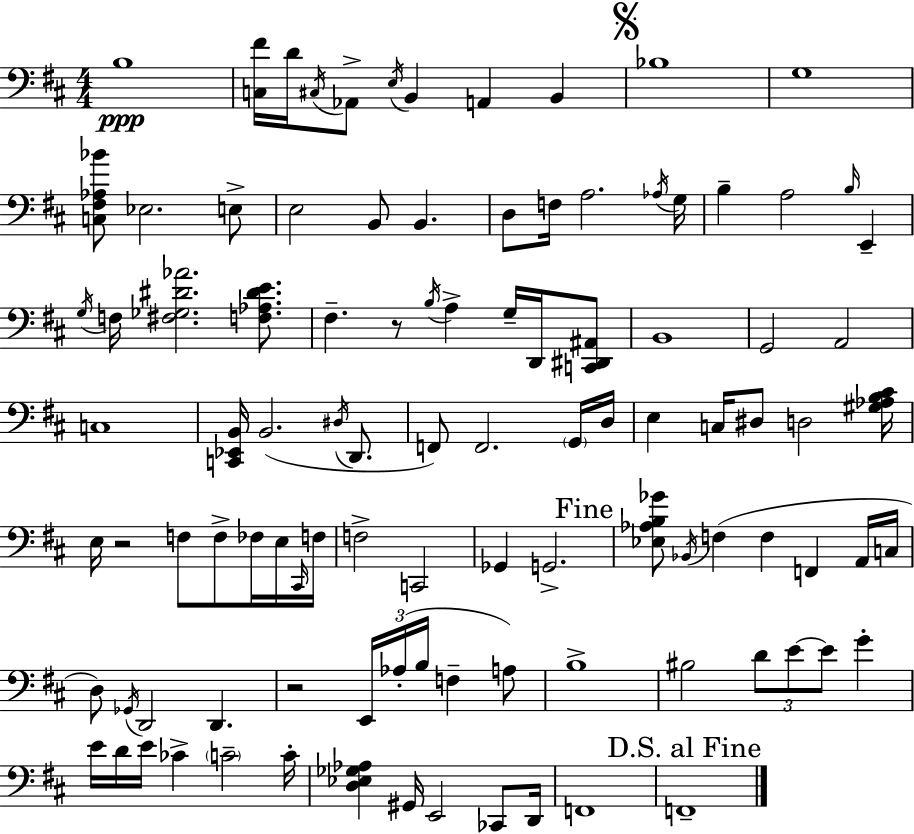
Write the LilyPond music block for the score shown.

{
  \clef bass
  \numericTimeSignature
  \time 4/4
  \key d \major
  b1\ppp | <c fis'>16 d'16 \acciaccatura { cis16 } aes,8-> \acciaccatura { e16 } b,4 a,4 b,4 | \mark \markup { \musicglyph "scripts.segno" } bes1 | g1 | \break <c fis aes bes'>8 ees2. e8-> | e2 b,8 b,4. | d8 f16 a2. \acciaccatura { aes16 } g16 | b4-- a2 \grace { b16 } e,4-- | \break \acciaccatura { g16 } f16 <fis ges dis' aes'>2. <f aes dis' e'>8. | fis4.-- r8 \acciaccatura { b16 } a4-> g16-- d,16 <c, dis, ais,>8 | b,1 | g,2 a,2 | \break c1 | <c, ees, b,>16 b,2.( \acciaccatura { dis16 } d,8. | f,8) f,2. \parenthesize g,16 d16 | e4 c16 dis8 d2 <gis aes b cis'>16 | \break e16 r2 f8 f8-> fes16 e16 \grace { cis,16 } f16 | f2-> c,2 | ges,4 g,2.-> | \once \override Score.RehearsalMark.break-visibility = #begin-of-line-invisible \once \override Score.RehearsalMark.self-alignment-X = #RIGHT \mark "Fine" <ees aes b ges'>8 \acciaccatura { bes,16 } f4( f4 f,4 a,16 c16 | \break d8) \acciaccatura { ges,16 } d,2 d,4. | r2 \tuplet 3/2 { e,16 aes16-.( b16 } f4-- a8) | b1-> | bis2 \tuplet 3/2 { d'8 e'8~ e'8 } g'4-. | \break e'16 d'16 e'16 ces'4-> \parenthesize c'2-- c'16-. | <d ees ges aes>4 gis,16 e,2 ces,8 d,16 | f,1 | f,1-- | \break \once \override Score.RehearsalMark.break-visibility = #begin-of-line-invisible \once \override Score.RehearsalMark.self-alignment-X = #RIGHT \mark "D.S. al Fine" \bar "|."
}